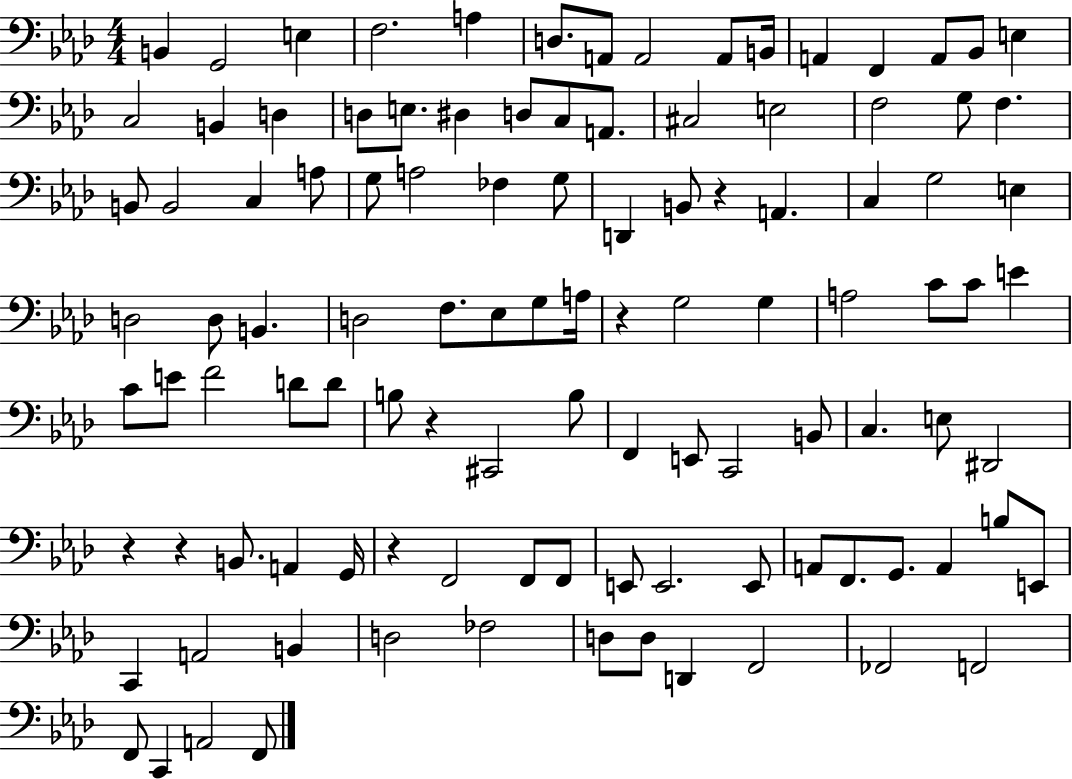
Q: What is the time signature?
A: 4/4